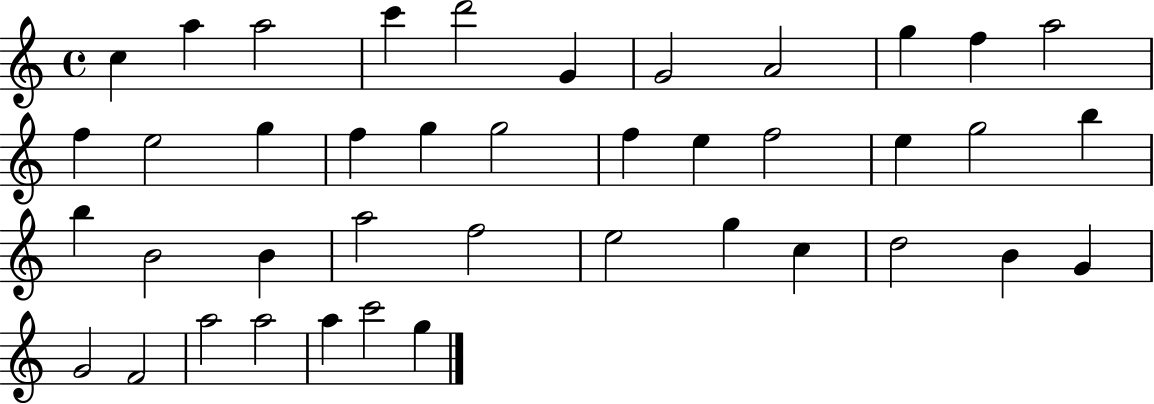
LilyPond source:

{
  \clef treble
  \time 4/4
  \defaultTimeSignature
  \key c \major
  c''4 a''4 a''2 | c'''4 d'''2 g'4 | g'2 a'2 | g''4 f''4 a''2 | \break f''4 e''2 g''4 | f''4 g''4 g''2 | f''4 e''4 f''2 | e''4 g''2 b''4 | \break b''4 b'2 b'4 | a''2 f''2 | e''2 g''4 c''4 | d''2 b'4 g'4 | \break g'2 f'2 | a''2 a''2 | a''4 c'''2 g''4 | \bar "|."
}